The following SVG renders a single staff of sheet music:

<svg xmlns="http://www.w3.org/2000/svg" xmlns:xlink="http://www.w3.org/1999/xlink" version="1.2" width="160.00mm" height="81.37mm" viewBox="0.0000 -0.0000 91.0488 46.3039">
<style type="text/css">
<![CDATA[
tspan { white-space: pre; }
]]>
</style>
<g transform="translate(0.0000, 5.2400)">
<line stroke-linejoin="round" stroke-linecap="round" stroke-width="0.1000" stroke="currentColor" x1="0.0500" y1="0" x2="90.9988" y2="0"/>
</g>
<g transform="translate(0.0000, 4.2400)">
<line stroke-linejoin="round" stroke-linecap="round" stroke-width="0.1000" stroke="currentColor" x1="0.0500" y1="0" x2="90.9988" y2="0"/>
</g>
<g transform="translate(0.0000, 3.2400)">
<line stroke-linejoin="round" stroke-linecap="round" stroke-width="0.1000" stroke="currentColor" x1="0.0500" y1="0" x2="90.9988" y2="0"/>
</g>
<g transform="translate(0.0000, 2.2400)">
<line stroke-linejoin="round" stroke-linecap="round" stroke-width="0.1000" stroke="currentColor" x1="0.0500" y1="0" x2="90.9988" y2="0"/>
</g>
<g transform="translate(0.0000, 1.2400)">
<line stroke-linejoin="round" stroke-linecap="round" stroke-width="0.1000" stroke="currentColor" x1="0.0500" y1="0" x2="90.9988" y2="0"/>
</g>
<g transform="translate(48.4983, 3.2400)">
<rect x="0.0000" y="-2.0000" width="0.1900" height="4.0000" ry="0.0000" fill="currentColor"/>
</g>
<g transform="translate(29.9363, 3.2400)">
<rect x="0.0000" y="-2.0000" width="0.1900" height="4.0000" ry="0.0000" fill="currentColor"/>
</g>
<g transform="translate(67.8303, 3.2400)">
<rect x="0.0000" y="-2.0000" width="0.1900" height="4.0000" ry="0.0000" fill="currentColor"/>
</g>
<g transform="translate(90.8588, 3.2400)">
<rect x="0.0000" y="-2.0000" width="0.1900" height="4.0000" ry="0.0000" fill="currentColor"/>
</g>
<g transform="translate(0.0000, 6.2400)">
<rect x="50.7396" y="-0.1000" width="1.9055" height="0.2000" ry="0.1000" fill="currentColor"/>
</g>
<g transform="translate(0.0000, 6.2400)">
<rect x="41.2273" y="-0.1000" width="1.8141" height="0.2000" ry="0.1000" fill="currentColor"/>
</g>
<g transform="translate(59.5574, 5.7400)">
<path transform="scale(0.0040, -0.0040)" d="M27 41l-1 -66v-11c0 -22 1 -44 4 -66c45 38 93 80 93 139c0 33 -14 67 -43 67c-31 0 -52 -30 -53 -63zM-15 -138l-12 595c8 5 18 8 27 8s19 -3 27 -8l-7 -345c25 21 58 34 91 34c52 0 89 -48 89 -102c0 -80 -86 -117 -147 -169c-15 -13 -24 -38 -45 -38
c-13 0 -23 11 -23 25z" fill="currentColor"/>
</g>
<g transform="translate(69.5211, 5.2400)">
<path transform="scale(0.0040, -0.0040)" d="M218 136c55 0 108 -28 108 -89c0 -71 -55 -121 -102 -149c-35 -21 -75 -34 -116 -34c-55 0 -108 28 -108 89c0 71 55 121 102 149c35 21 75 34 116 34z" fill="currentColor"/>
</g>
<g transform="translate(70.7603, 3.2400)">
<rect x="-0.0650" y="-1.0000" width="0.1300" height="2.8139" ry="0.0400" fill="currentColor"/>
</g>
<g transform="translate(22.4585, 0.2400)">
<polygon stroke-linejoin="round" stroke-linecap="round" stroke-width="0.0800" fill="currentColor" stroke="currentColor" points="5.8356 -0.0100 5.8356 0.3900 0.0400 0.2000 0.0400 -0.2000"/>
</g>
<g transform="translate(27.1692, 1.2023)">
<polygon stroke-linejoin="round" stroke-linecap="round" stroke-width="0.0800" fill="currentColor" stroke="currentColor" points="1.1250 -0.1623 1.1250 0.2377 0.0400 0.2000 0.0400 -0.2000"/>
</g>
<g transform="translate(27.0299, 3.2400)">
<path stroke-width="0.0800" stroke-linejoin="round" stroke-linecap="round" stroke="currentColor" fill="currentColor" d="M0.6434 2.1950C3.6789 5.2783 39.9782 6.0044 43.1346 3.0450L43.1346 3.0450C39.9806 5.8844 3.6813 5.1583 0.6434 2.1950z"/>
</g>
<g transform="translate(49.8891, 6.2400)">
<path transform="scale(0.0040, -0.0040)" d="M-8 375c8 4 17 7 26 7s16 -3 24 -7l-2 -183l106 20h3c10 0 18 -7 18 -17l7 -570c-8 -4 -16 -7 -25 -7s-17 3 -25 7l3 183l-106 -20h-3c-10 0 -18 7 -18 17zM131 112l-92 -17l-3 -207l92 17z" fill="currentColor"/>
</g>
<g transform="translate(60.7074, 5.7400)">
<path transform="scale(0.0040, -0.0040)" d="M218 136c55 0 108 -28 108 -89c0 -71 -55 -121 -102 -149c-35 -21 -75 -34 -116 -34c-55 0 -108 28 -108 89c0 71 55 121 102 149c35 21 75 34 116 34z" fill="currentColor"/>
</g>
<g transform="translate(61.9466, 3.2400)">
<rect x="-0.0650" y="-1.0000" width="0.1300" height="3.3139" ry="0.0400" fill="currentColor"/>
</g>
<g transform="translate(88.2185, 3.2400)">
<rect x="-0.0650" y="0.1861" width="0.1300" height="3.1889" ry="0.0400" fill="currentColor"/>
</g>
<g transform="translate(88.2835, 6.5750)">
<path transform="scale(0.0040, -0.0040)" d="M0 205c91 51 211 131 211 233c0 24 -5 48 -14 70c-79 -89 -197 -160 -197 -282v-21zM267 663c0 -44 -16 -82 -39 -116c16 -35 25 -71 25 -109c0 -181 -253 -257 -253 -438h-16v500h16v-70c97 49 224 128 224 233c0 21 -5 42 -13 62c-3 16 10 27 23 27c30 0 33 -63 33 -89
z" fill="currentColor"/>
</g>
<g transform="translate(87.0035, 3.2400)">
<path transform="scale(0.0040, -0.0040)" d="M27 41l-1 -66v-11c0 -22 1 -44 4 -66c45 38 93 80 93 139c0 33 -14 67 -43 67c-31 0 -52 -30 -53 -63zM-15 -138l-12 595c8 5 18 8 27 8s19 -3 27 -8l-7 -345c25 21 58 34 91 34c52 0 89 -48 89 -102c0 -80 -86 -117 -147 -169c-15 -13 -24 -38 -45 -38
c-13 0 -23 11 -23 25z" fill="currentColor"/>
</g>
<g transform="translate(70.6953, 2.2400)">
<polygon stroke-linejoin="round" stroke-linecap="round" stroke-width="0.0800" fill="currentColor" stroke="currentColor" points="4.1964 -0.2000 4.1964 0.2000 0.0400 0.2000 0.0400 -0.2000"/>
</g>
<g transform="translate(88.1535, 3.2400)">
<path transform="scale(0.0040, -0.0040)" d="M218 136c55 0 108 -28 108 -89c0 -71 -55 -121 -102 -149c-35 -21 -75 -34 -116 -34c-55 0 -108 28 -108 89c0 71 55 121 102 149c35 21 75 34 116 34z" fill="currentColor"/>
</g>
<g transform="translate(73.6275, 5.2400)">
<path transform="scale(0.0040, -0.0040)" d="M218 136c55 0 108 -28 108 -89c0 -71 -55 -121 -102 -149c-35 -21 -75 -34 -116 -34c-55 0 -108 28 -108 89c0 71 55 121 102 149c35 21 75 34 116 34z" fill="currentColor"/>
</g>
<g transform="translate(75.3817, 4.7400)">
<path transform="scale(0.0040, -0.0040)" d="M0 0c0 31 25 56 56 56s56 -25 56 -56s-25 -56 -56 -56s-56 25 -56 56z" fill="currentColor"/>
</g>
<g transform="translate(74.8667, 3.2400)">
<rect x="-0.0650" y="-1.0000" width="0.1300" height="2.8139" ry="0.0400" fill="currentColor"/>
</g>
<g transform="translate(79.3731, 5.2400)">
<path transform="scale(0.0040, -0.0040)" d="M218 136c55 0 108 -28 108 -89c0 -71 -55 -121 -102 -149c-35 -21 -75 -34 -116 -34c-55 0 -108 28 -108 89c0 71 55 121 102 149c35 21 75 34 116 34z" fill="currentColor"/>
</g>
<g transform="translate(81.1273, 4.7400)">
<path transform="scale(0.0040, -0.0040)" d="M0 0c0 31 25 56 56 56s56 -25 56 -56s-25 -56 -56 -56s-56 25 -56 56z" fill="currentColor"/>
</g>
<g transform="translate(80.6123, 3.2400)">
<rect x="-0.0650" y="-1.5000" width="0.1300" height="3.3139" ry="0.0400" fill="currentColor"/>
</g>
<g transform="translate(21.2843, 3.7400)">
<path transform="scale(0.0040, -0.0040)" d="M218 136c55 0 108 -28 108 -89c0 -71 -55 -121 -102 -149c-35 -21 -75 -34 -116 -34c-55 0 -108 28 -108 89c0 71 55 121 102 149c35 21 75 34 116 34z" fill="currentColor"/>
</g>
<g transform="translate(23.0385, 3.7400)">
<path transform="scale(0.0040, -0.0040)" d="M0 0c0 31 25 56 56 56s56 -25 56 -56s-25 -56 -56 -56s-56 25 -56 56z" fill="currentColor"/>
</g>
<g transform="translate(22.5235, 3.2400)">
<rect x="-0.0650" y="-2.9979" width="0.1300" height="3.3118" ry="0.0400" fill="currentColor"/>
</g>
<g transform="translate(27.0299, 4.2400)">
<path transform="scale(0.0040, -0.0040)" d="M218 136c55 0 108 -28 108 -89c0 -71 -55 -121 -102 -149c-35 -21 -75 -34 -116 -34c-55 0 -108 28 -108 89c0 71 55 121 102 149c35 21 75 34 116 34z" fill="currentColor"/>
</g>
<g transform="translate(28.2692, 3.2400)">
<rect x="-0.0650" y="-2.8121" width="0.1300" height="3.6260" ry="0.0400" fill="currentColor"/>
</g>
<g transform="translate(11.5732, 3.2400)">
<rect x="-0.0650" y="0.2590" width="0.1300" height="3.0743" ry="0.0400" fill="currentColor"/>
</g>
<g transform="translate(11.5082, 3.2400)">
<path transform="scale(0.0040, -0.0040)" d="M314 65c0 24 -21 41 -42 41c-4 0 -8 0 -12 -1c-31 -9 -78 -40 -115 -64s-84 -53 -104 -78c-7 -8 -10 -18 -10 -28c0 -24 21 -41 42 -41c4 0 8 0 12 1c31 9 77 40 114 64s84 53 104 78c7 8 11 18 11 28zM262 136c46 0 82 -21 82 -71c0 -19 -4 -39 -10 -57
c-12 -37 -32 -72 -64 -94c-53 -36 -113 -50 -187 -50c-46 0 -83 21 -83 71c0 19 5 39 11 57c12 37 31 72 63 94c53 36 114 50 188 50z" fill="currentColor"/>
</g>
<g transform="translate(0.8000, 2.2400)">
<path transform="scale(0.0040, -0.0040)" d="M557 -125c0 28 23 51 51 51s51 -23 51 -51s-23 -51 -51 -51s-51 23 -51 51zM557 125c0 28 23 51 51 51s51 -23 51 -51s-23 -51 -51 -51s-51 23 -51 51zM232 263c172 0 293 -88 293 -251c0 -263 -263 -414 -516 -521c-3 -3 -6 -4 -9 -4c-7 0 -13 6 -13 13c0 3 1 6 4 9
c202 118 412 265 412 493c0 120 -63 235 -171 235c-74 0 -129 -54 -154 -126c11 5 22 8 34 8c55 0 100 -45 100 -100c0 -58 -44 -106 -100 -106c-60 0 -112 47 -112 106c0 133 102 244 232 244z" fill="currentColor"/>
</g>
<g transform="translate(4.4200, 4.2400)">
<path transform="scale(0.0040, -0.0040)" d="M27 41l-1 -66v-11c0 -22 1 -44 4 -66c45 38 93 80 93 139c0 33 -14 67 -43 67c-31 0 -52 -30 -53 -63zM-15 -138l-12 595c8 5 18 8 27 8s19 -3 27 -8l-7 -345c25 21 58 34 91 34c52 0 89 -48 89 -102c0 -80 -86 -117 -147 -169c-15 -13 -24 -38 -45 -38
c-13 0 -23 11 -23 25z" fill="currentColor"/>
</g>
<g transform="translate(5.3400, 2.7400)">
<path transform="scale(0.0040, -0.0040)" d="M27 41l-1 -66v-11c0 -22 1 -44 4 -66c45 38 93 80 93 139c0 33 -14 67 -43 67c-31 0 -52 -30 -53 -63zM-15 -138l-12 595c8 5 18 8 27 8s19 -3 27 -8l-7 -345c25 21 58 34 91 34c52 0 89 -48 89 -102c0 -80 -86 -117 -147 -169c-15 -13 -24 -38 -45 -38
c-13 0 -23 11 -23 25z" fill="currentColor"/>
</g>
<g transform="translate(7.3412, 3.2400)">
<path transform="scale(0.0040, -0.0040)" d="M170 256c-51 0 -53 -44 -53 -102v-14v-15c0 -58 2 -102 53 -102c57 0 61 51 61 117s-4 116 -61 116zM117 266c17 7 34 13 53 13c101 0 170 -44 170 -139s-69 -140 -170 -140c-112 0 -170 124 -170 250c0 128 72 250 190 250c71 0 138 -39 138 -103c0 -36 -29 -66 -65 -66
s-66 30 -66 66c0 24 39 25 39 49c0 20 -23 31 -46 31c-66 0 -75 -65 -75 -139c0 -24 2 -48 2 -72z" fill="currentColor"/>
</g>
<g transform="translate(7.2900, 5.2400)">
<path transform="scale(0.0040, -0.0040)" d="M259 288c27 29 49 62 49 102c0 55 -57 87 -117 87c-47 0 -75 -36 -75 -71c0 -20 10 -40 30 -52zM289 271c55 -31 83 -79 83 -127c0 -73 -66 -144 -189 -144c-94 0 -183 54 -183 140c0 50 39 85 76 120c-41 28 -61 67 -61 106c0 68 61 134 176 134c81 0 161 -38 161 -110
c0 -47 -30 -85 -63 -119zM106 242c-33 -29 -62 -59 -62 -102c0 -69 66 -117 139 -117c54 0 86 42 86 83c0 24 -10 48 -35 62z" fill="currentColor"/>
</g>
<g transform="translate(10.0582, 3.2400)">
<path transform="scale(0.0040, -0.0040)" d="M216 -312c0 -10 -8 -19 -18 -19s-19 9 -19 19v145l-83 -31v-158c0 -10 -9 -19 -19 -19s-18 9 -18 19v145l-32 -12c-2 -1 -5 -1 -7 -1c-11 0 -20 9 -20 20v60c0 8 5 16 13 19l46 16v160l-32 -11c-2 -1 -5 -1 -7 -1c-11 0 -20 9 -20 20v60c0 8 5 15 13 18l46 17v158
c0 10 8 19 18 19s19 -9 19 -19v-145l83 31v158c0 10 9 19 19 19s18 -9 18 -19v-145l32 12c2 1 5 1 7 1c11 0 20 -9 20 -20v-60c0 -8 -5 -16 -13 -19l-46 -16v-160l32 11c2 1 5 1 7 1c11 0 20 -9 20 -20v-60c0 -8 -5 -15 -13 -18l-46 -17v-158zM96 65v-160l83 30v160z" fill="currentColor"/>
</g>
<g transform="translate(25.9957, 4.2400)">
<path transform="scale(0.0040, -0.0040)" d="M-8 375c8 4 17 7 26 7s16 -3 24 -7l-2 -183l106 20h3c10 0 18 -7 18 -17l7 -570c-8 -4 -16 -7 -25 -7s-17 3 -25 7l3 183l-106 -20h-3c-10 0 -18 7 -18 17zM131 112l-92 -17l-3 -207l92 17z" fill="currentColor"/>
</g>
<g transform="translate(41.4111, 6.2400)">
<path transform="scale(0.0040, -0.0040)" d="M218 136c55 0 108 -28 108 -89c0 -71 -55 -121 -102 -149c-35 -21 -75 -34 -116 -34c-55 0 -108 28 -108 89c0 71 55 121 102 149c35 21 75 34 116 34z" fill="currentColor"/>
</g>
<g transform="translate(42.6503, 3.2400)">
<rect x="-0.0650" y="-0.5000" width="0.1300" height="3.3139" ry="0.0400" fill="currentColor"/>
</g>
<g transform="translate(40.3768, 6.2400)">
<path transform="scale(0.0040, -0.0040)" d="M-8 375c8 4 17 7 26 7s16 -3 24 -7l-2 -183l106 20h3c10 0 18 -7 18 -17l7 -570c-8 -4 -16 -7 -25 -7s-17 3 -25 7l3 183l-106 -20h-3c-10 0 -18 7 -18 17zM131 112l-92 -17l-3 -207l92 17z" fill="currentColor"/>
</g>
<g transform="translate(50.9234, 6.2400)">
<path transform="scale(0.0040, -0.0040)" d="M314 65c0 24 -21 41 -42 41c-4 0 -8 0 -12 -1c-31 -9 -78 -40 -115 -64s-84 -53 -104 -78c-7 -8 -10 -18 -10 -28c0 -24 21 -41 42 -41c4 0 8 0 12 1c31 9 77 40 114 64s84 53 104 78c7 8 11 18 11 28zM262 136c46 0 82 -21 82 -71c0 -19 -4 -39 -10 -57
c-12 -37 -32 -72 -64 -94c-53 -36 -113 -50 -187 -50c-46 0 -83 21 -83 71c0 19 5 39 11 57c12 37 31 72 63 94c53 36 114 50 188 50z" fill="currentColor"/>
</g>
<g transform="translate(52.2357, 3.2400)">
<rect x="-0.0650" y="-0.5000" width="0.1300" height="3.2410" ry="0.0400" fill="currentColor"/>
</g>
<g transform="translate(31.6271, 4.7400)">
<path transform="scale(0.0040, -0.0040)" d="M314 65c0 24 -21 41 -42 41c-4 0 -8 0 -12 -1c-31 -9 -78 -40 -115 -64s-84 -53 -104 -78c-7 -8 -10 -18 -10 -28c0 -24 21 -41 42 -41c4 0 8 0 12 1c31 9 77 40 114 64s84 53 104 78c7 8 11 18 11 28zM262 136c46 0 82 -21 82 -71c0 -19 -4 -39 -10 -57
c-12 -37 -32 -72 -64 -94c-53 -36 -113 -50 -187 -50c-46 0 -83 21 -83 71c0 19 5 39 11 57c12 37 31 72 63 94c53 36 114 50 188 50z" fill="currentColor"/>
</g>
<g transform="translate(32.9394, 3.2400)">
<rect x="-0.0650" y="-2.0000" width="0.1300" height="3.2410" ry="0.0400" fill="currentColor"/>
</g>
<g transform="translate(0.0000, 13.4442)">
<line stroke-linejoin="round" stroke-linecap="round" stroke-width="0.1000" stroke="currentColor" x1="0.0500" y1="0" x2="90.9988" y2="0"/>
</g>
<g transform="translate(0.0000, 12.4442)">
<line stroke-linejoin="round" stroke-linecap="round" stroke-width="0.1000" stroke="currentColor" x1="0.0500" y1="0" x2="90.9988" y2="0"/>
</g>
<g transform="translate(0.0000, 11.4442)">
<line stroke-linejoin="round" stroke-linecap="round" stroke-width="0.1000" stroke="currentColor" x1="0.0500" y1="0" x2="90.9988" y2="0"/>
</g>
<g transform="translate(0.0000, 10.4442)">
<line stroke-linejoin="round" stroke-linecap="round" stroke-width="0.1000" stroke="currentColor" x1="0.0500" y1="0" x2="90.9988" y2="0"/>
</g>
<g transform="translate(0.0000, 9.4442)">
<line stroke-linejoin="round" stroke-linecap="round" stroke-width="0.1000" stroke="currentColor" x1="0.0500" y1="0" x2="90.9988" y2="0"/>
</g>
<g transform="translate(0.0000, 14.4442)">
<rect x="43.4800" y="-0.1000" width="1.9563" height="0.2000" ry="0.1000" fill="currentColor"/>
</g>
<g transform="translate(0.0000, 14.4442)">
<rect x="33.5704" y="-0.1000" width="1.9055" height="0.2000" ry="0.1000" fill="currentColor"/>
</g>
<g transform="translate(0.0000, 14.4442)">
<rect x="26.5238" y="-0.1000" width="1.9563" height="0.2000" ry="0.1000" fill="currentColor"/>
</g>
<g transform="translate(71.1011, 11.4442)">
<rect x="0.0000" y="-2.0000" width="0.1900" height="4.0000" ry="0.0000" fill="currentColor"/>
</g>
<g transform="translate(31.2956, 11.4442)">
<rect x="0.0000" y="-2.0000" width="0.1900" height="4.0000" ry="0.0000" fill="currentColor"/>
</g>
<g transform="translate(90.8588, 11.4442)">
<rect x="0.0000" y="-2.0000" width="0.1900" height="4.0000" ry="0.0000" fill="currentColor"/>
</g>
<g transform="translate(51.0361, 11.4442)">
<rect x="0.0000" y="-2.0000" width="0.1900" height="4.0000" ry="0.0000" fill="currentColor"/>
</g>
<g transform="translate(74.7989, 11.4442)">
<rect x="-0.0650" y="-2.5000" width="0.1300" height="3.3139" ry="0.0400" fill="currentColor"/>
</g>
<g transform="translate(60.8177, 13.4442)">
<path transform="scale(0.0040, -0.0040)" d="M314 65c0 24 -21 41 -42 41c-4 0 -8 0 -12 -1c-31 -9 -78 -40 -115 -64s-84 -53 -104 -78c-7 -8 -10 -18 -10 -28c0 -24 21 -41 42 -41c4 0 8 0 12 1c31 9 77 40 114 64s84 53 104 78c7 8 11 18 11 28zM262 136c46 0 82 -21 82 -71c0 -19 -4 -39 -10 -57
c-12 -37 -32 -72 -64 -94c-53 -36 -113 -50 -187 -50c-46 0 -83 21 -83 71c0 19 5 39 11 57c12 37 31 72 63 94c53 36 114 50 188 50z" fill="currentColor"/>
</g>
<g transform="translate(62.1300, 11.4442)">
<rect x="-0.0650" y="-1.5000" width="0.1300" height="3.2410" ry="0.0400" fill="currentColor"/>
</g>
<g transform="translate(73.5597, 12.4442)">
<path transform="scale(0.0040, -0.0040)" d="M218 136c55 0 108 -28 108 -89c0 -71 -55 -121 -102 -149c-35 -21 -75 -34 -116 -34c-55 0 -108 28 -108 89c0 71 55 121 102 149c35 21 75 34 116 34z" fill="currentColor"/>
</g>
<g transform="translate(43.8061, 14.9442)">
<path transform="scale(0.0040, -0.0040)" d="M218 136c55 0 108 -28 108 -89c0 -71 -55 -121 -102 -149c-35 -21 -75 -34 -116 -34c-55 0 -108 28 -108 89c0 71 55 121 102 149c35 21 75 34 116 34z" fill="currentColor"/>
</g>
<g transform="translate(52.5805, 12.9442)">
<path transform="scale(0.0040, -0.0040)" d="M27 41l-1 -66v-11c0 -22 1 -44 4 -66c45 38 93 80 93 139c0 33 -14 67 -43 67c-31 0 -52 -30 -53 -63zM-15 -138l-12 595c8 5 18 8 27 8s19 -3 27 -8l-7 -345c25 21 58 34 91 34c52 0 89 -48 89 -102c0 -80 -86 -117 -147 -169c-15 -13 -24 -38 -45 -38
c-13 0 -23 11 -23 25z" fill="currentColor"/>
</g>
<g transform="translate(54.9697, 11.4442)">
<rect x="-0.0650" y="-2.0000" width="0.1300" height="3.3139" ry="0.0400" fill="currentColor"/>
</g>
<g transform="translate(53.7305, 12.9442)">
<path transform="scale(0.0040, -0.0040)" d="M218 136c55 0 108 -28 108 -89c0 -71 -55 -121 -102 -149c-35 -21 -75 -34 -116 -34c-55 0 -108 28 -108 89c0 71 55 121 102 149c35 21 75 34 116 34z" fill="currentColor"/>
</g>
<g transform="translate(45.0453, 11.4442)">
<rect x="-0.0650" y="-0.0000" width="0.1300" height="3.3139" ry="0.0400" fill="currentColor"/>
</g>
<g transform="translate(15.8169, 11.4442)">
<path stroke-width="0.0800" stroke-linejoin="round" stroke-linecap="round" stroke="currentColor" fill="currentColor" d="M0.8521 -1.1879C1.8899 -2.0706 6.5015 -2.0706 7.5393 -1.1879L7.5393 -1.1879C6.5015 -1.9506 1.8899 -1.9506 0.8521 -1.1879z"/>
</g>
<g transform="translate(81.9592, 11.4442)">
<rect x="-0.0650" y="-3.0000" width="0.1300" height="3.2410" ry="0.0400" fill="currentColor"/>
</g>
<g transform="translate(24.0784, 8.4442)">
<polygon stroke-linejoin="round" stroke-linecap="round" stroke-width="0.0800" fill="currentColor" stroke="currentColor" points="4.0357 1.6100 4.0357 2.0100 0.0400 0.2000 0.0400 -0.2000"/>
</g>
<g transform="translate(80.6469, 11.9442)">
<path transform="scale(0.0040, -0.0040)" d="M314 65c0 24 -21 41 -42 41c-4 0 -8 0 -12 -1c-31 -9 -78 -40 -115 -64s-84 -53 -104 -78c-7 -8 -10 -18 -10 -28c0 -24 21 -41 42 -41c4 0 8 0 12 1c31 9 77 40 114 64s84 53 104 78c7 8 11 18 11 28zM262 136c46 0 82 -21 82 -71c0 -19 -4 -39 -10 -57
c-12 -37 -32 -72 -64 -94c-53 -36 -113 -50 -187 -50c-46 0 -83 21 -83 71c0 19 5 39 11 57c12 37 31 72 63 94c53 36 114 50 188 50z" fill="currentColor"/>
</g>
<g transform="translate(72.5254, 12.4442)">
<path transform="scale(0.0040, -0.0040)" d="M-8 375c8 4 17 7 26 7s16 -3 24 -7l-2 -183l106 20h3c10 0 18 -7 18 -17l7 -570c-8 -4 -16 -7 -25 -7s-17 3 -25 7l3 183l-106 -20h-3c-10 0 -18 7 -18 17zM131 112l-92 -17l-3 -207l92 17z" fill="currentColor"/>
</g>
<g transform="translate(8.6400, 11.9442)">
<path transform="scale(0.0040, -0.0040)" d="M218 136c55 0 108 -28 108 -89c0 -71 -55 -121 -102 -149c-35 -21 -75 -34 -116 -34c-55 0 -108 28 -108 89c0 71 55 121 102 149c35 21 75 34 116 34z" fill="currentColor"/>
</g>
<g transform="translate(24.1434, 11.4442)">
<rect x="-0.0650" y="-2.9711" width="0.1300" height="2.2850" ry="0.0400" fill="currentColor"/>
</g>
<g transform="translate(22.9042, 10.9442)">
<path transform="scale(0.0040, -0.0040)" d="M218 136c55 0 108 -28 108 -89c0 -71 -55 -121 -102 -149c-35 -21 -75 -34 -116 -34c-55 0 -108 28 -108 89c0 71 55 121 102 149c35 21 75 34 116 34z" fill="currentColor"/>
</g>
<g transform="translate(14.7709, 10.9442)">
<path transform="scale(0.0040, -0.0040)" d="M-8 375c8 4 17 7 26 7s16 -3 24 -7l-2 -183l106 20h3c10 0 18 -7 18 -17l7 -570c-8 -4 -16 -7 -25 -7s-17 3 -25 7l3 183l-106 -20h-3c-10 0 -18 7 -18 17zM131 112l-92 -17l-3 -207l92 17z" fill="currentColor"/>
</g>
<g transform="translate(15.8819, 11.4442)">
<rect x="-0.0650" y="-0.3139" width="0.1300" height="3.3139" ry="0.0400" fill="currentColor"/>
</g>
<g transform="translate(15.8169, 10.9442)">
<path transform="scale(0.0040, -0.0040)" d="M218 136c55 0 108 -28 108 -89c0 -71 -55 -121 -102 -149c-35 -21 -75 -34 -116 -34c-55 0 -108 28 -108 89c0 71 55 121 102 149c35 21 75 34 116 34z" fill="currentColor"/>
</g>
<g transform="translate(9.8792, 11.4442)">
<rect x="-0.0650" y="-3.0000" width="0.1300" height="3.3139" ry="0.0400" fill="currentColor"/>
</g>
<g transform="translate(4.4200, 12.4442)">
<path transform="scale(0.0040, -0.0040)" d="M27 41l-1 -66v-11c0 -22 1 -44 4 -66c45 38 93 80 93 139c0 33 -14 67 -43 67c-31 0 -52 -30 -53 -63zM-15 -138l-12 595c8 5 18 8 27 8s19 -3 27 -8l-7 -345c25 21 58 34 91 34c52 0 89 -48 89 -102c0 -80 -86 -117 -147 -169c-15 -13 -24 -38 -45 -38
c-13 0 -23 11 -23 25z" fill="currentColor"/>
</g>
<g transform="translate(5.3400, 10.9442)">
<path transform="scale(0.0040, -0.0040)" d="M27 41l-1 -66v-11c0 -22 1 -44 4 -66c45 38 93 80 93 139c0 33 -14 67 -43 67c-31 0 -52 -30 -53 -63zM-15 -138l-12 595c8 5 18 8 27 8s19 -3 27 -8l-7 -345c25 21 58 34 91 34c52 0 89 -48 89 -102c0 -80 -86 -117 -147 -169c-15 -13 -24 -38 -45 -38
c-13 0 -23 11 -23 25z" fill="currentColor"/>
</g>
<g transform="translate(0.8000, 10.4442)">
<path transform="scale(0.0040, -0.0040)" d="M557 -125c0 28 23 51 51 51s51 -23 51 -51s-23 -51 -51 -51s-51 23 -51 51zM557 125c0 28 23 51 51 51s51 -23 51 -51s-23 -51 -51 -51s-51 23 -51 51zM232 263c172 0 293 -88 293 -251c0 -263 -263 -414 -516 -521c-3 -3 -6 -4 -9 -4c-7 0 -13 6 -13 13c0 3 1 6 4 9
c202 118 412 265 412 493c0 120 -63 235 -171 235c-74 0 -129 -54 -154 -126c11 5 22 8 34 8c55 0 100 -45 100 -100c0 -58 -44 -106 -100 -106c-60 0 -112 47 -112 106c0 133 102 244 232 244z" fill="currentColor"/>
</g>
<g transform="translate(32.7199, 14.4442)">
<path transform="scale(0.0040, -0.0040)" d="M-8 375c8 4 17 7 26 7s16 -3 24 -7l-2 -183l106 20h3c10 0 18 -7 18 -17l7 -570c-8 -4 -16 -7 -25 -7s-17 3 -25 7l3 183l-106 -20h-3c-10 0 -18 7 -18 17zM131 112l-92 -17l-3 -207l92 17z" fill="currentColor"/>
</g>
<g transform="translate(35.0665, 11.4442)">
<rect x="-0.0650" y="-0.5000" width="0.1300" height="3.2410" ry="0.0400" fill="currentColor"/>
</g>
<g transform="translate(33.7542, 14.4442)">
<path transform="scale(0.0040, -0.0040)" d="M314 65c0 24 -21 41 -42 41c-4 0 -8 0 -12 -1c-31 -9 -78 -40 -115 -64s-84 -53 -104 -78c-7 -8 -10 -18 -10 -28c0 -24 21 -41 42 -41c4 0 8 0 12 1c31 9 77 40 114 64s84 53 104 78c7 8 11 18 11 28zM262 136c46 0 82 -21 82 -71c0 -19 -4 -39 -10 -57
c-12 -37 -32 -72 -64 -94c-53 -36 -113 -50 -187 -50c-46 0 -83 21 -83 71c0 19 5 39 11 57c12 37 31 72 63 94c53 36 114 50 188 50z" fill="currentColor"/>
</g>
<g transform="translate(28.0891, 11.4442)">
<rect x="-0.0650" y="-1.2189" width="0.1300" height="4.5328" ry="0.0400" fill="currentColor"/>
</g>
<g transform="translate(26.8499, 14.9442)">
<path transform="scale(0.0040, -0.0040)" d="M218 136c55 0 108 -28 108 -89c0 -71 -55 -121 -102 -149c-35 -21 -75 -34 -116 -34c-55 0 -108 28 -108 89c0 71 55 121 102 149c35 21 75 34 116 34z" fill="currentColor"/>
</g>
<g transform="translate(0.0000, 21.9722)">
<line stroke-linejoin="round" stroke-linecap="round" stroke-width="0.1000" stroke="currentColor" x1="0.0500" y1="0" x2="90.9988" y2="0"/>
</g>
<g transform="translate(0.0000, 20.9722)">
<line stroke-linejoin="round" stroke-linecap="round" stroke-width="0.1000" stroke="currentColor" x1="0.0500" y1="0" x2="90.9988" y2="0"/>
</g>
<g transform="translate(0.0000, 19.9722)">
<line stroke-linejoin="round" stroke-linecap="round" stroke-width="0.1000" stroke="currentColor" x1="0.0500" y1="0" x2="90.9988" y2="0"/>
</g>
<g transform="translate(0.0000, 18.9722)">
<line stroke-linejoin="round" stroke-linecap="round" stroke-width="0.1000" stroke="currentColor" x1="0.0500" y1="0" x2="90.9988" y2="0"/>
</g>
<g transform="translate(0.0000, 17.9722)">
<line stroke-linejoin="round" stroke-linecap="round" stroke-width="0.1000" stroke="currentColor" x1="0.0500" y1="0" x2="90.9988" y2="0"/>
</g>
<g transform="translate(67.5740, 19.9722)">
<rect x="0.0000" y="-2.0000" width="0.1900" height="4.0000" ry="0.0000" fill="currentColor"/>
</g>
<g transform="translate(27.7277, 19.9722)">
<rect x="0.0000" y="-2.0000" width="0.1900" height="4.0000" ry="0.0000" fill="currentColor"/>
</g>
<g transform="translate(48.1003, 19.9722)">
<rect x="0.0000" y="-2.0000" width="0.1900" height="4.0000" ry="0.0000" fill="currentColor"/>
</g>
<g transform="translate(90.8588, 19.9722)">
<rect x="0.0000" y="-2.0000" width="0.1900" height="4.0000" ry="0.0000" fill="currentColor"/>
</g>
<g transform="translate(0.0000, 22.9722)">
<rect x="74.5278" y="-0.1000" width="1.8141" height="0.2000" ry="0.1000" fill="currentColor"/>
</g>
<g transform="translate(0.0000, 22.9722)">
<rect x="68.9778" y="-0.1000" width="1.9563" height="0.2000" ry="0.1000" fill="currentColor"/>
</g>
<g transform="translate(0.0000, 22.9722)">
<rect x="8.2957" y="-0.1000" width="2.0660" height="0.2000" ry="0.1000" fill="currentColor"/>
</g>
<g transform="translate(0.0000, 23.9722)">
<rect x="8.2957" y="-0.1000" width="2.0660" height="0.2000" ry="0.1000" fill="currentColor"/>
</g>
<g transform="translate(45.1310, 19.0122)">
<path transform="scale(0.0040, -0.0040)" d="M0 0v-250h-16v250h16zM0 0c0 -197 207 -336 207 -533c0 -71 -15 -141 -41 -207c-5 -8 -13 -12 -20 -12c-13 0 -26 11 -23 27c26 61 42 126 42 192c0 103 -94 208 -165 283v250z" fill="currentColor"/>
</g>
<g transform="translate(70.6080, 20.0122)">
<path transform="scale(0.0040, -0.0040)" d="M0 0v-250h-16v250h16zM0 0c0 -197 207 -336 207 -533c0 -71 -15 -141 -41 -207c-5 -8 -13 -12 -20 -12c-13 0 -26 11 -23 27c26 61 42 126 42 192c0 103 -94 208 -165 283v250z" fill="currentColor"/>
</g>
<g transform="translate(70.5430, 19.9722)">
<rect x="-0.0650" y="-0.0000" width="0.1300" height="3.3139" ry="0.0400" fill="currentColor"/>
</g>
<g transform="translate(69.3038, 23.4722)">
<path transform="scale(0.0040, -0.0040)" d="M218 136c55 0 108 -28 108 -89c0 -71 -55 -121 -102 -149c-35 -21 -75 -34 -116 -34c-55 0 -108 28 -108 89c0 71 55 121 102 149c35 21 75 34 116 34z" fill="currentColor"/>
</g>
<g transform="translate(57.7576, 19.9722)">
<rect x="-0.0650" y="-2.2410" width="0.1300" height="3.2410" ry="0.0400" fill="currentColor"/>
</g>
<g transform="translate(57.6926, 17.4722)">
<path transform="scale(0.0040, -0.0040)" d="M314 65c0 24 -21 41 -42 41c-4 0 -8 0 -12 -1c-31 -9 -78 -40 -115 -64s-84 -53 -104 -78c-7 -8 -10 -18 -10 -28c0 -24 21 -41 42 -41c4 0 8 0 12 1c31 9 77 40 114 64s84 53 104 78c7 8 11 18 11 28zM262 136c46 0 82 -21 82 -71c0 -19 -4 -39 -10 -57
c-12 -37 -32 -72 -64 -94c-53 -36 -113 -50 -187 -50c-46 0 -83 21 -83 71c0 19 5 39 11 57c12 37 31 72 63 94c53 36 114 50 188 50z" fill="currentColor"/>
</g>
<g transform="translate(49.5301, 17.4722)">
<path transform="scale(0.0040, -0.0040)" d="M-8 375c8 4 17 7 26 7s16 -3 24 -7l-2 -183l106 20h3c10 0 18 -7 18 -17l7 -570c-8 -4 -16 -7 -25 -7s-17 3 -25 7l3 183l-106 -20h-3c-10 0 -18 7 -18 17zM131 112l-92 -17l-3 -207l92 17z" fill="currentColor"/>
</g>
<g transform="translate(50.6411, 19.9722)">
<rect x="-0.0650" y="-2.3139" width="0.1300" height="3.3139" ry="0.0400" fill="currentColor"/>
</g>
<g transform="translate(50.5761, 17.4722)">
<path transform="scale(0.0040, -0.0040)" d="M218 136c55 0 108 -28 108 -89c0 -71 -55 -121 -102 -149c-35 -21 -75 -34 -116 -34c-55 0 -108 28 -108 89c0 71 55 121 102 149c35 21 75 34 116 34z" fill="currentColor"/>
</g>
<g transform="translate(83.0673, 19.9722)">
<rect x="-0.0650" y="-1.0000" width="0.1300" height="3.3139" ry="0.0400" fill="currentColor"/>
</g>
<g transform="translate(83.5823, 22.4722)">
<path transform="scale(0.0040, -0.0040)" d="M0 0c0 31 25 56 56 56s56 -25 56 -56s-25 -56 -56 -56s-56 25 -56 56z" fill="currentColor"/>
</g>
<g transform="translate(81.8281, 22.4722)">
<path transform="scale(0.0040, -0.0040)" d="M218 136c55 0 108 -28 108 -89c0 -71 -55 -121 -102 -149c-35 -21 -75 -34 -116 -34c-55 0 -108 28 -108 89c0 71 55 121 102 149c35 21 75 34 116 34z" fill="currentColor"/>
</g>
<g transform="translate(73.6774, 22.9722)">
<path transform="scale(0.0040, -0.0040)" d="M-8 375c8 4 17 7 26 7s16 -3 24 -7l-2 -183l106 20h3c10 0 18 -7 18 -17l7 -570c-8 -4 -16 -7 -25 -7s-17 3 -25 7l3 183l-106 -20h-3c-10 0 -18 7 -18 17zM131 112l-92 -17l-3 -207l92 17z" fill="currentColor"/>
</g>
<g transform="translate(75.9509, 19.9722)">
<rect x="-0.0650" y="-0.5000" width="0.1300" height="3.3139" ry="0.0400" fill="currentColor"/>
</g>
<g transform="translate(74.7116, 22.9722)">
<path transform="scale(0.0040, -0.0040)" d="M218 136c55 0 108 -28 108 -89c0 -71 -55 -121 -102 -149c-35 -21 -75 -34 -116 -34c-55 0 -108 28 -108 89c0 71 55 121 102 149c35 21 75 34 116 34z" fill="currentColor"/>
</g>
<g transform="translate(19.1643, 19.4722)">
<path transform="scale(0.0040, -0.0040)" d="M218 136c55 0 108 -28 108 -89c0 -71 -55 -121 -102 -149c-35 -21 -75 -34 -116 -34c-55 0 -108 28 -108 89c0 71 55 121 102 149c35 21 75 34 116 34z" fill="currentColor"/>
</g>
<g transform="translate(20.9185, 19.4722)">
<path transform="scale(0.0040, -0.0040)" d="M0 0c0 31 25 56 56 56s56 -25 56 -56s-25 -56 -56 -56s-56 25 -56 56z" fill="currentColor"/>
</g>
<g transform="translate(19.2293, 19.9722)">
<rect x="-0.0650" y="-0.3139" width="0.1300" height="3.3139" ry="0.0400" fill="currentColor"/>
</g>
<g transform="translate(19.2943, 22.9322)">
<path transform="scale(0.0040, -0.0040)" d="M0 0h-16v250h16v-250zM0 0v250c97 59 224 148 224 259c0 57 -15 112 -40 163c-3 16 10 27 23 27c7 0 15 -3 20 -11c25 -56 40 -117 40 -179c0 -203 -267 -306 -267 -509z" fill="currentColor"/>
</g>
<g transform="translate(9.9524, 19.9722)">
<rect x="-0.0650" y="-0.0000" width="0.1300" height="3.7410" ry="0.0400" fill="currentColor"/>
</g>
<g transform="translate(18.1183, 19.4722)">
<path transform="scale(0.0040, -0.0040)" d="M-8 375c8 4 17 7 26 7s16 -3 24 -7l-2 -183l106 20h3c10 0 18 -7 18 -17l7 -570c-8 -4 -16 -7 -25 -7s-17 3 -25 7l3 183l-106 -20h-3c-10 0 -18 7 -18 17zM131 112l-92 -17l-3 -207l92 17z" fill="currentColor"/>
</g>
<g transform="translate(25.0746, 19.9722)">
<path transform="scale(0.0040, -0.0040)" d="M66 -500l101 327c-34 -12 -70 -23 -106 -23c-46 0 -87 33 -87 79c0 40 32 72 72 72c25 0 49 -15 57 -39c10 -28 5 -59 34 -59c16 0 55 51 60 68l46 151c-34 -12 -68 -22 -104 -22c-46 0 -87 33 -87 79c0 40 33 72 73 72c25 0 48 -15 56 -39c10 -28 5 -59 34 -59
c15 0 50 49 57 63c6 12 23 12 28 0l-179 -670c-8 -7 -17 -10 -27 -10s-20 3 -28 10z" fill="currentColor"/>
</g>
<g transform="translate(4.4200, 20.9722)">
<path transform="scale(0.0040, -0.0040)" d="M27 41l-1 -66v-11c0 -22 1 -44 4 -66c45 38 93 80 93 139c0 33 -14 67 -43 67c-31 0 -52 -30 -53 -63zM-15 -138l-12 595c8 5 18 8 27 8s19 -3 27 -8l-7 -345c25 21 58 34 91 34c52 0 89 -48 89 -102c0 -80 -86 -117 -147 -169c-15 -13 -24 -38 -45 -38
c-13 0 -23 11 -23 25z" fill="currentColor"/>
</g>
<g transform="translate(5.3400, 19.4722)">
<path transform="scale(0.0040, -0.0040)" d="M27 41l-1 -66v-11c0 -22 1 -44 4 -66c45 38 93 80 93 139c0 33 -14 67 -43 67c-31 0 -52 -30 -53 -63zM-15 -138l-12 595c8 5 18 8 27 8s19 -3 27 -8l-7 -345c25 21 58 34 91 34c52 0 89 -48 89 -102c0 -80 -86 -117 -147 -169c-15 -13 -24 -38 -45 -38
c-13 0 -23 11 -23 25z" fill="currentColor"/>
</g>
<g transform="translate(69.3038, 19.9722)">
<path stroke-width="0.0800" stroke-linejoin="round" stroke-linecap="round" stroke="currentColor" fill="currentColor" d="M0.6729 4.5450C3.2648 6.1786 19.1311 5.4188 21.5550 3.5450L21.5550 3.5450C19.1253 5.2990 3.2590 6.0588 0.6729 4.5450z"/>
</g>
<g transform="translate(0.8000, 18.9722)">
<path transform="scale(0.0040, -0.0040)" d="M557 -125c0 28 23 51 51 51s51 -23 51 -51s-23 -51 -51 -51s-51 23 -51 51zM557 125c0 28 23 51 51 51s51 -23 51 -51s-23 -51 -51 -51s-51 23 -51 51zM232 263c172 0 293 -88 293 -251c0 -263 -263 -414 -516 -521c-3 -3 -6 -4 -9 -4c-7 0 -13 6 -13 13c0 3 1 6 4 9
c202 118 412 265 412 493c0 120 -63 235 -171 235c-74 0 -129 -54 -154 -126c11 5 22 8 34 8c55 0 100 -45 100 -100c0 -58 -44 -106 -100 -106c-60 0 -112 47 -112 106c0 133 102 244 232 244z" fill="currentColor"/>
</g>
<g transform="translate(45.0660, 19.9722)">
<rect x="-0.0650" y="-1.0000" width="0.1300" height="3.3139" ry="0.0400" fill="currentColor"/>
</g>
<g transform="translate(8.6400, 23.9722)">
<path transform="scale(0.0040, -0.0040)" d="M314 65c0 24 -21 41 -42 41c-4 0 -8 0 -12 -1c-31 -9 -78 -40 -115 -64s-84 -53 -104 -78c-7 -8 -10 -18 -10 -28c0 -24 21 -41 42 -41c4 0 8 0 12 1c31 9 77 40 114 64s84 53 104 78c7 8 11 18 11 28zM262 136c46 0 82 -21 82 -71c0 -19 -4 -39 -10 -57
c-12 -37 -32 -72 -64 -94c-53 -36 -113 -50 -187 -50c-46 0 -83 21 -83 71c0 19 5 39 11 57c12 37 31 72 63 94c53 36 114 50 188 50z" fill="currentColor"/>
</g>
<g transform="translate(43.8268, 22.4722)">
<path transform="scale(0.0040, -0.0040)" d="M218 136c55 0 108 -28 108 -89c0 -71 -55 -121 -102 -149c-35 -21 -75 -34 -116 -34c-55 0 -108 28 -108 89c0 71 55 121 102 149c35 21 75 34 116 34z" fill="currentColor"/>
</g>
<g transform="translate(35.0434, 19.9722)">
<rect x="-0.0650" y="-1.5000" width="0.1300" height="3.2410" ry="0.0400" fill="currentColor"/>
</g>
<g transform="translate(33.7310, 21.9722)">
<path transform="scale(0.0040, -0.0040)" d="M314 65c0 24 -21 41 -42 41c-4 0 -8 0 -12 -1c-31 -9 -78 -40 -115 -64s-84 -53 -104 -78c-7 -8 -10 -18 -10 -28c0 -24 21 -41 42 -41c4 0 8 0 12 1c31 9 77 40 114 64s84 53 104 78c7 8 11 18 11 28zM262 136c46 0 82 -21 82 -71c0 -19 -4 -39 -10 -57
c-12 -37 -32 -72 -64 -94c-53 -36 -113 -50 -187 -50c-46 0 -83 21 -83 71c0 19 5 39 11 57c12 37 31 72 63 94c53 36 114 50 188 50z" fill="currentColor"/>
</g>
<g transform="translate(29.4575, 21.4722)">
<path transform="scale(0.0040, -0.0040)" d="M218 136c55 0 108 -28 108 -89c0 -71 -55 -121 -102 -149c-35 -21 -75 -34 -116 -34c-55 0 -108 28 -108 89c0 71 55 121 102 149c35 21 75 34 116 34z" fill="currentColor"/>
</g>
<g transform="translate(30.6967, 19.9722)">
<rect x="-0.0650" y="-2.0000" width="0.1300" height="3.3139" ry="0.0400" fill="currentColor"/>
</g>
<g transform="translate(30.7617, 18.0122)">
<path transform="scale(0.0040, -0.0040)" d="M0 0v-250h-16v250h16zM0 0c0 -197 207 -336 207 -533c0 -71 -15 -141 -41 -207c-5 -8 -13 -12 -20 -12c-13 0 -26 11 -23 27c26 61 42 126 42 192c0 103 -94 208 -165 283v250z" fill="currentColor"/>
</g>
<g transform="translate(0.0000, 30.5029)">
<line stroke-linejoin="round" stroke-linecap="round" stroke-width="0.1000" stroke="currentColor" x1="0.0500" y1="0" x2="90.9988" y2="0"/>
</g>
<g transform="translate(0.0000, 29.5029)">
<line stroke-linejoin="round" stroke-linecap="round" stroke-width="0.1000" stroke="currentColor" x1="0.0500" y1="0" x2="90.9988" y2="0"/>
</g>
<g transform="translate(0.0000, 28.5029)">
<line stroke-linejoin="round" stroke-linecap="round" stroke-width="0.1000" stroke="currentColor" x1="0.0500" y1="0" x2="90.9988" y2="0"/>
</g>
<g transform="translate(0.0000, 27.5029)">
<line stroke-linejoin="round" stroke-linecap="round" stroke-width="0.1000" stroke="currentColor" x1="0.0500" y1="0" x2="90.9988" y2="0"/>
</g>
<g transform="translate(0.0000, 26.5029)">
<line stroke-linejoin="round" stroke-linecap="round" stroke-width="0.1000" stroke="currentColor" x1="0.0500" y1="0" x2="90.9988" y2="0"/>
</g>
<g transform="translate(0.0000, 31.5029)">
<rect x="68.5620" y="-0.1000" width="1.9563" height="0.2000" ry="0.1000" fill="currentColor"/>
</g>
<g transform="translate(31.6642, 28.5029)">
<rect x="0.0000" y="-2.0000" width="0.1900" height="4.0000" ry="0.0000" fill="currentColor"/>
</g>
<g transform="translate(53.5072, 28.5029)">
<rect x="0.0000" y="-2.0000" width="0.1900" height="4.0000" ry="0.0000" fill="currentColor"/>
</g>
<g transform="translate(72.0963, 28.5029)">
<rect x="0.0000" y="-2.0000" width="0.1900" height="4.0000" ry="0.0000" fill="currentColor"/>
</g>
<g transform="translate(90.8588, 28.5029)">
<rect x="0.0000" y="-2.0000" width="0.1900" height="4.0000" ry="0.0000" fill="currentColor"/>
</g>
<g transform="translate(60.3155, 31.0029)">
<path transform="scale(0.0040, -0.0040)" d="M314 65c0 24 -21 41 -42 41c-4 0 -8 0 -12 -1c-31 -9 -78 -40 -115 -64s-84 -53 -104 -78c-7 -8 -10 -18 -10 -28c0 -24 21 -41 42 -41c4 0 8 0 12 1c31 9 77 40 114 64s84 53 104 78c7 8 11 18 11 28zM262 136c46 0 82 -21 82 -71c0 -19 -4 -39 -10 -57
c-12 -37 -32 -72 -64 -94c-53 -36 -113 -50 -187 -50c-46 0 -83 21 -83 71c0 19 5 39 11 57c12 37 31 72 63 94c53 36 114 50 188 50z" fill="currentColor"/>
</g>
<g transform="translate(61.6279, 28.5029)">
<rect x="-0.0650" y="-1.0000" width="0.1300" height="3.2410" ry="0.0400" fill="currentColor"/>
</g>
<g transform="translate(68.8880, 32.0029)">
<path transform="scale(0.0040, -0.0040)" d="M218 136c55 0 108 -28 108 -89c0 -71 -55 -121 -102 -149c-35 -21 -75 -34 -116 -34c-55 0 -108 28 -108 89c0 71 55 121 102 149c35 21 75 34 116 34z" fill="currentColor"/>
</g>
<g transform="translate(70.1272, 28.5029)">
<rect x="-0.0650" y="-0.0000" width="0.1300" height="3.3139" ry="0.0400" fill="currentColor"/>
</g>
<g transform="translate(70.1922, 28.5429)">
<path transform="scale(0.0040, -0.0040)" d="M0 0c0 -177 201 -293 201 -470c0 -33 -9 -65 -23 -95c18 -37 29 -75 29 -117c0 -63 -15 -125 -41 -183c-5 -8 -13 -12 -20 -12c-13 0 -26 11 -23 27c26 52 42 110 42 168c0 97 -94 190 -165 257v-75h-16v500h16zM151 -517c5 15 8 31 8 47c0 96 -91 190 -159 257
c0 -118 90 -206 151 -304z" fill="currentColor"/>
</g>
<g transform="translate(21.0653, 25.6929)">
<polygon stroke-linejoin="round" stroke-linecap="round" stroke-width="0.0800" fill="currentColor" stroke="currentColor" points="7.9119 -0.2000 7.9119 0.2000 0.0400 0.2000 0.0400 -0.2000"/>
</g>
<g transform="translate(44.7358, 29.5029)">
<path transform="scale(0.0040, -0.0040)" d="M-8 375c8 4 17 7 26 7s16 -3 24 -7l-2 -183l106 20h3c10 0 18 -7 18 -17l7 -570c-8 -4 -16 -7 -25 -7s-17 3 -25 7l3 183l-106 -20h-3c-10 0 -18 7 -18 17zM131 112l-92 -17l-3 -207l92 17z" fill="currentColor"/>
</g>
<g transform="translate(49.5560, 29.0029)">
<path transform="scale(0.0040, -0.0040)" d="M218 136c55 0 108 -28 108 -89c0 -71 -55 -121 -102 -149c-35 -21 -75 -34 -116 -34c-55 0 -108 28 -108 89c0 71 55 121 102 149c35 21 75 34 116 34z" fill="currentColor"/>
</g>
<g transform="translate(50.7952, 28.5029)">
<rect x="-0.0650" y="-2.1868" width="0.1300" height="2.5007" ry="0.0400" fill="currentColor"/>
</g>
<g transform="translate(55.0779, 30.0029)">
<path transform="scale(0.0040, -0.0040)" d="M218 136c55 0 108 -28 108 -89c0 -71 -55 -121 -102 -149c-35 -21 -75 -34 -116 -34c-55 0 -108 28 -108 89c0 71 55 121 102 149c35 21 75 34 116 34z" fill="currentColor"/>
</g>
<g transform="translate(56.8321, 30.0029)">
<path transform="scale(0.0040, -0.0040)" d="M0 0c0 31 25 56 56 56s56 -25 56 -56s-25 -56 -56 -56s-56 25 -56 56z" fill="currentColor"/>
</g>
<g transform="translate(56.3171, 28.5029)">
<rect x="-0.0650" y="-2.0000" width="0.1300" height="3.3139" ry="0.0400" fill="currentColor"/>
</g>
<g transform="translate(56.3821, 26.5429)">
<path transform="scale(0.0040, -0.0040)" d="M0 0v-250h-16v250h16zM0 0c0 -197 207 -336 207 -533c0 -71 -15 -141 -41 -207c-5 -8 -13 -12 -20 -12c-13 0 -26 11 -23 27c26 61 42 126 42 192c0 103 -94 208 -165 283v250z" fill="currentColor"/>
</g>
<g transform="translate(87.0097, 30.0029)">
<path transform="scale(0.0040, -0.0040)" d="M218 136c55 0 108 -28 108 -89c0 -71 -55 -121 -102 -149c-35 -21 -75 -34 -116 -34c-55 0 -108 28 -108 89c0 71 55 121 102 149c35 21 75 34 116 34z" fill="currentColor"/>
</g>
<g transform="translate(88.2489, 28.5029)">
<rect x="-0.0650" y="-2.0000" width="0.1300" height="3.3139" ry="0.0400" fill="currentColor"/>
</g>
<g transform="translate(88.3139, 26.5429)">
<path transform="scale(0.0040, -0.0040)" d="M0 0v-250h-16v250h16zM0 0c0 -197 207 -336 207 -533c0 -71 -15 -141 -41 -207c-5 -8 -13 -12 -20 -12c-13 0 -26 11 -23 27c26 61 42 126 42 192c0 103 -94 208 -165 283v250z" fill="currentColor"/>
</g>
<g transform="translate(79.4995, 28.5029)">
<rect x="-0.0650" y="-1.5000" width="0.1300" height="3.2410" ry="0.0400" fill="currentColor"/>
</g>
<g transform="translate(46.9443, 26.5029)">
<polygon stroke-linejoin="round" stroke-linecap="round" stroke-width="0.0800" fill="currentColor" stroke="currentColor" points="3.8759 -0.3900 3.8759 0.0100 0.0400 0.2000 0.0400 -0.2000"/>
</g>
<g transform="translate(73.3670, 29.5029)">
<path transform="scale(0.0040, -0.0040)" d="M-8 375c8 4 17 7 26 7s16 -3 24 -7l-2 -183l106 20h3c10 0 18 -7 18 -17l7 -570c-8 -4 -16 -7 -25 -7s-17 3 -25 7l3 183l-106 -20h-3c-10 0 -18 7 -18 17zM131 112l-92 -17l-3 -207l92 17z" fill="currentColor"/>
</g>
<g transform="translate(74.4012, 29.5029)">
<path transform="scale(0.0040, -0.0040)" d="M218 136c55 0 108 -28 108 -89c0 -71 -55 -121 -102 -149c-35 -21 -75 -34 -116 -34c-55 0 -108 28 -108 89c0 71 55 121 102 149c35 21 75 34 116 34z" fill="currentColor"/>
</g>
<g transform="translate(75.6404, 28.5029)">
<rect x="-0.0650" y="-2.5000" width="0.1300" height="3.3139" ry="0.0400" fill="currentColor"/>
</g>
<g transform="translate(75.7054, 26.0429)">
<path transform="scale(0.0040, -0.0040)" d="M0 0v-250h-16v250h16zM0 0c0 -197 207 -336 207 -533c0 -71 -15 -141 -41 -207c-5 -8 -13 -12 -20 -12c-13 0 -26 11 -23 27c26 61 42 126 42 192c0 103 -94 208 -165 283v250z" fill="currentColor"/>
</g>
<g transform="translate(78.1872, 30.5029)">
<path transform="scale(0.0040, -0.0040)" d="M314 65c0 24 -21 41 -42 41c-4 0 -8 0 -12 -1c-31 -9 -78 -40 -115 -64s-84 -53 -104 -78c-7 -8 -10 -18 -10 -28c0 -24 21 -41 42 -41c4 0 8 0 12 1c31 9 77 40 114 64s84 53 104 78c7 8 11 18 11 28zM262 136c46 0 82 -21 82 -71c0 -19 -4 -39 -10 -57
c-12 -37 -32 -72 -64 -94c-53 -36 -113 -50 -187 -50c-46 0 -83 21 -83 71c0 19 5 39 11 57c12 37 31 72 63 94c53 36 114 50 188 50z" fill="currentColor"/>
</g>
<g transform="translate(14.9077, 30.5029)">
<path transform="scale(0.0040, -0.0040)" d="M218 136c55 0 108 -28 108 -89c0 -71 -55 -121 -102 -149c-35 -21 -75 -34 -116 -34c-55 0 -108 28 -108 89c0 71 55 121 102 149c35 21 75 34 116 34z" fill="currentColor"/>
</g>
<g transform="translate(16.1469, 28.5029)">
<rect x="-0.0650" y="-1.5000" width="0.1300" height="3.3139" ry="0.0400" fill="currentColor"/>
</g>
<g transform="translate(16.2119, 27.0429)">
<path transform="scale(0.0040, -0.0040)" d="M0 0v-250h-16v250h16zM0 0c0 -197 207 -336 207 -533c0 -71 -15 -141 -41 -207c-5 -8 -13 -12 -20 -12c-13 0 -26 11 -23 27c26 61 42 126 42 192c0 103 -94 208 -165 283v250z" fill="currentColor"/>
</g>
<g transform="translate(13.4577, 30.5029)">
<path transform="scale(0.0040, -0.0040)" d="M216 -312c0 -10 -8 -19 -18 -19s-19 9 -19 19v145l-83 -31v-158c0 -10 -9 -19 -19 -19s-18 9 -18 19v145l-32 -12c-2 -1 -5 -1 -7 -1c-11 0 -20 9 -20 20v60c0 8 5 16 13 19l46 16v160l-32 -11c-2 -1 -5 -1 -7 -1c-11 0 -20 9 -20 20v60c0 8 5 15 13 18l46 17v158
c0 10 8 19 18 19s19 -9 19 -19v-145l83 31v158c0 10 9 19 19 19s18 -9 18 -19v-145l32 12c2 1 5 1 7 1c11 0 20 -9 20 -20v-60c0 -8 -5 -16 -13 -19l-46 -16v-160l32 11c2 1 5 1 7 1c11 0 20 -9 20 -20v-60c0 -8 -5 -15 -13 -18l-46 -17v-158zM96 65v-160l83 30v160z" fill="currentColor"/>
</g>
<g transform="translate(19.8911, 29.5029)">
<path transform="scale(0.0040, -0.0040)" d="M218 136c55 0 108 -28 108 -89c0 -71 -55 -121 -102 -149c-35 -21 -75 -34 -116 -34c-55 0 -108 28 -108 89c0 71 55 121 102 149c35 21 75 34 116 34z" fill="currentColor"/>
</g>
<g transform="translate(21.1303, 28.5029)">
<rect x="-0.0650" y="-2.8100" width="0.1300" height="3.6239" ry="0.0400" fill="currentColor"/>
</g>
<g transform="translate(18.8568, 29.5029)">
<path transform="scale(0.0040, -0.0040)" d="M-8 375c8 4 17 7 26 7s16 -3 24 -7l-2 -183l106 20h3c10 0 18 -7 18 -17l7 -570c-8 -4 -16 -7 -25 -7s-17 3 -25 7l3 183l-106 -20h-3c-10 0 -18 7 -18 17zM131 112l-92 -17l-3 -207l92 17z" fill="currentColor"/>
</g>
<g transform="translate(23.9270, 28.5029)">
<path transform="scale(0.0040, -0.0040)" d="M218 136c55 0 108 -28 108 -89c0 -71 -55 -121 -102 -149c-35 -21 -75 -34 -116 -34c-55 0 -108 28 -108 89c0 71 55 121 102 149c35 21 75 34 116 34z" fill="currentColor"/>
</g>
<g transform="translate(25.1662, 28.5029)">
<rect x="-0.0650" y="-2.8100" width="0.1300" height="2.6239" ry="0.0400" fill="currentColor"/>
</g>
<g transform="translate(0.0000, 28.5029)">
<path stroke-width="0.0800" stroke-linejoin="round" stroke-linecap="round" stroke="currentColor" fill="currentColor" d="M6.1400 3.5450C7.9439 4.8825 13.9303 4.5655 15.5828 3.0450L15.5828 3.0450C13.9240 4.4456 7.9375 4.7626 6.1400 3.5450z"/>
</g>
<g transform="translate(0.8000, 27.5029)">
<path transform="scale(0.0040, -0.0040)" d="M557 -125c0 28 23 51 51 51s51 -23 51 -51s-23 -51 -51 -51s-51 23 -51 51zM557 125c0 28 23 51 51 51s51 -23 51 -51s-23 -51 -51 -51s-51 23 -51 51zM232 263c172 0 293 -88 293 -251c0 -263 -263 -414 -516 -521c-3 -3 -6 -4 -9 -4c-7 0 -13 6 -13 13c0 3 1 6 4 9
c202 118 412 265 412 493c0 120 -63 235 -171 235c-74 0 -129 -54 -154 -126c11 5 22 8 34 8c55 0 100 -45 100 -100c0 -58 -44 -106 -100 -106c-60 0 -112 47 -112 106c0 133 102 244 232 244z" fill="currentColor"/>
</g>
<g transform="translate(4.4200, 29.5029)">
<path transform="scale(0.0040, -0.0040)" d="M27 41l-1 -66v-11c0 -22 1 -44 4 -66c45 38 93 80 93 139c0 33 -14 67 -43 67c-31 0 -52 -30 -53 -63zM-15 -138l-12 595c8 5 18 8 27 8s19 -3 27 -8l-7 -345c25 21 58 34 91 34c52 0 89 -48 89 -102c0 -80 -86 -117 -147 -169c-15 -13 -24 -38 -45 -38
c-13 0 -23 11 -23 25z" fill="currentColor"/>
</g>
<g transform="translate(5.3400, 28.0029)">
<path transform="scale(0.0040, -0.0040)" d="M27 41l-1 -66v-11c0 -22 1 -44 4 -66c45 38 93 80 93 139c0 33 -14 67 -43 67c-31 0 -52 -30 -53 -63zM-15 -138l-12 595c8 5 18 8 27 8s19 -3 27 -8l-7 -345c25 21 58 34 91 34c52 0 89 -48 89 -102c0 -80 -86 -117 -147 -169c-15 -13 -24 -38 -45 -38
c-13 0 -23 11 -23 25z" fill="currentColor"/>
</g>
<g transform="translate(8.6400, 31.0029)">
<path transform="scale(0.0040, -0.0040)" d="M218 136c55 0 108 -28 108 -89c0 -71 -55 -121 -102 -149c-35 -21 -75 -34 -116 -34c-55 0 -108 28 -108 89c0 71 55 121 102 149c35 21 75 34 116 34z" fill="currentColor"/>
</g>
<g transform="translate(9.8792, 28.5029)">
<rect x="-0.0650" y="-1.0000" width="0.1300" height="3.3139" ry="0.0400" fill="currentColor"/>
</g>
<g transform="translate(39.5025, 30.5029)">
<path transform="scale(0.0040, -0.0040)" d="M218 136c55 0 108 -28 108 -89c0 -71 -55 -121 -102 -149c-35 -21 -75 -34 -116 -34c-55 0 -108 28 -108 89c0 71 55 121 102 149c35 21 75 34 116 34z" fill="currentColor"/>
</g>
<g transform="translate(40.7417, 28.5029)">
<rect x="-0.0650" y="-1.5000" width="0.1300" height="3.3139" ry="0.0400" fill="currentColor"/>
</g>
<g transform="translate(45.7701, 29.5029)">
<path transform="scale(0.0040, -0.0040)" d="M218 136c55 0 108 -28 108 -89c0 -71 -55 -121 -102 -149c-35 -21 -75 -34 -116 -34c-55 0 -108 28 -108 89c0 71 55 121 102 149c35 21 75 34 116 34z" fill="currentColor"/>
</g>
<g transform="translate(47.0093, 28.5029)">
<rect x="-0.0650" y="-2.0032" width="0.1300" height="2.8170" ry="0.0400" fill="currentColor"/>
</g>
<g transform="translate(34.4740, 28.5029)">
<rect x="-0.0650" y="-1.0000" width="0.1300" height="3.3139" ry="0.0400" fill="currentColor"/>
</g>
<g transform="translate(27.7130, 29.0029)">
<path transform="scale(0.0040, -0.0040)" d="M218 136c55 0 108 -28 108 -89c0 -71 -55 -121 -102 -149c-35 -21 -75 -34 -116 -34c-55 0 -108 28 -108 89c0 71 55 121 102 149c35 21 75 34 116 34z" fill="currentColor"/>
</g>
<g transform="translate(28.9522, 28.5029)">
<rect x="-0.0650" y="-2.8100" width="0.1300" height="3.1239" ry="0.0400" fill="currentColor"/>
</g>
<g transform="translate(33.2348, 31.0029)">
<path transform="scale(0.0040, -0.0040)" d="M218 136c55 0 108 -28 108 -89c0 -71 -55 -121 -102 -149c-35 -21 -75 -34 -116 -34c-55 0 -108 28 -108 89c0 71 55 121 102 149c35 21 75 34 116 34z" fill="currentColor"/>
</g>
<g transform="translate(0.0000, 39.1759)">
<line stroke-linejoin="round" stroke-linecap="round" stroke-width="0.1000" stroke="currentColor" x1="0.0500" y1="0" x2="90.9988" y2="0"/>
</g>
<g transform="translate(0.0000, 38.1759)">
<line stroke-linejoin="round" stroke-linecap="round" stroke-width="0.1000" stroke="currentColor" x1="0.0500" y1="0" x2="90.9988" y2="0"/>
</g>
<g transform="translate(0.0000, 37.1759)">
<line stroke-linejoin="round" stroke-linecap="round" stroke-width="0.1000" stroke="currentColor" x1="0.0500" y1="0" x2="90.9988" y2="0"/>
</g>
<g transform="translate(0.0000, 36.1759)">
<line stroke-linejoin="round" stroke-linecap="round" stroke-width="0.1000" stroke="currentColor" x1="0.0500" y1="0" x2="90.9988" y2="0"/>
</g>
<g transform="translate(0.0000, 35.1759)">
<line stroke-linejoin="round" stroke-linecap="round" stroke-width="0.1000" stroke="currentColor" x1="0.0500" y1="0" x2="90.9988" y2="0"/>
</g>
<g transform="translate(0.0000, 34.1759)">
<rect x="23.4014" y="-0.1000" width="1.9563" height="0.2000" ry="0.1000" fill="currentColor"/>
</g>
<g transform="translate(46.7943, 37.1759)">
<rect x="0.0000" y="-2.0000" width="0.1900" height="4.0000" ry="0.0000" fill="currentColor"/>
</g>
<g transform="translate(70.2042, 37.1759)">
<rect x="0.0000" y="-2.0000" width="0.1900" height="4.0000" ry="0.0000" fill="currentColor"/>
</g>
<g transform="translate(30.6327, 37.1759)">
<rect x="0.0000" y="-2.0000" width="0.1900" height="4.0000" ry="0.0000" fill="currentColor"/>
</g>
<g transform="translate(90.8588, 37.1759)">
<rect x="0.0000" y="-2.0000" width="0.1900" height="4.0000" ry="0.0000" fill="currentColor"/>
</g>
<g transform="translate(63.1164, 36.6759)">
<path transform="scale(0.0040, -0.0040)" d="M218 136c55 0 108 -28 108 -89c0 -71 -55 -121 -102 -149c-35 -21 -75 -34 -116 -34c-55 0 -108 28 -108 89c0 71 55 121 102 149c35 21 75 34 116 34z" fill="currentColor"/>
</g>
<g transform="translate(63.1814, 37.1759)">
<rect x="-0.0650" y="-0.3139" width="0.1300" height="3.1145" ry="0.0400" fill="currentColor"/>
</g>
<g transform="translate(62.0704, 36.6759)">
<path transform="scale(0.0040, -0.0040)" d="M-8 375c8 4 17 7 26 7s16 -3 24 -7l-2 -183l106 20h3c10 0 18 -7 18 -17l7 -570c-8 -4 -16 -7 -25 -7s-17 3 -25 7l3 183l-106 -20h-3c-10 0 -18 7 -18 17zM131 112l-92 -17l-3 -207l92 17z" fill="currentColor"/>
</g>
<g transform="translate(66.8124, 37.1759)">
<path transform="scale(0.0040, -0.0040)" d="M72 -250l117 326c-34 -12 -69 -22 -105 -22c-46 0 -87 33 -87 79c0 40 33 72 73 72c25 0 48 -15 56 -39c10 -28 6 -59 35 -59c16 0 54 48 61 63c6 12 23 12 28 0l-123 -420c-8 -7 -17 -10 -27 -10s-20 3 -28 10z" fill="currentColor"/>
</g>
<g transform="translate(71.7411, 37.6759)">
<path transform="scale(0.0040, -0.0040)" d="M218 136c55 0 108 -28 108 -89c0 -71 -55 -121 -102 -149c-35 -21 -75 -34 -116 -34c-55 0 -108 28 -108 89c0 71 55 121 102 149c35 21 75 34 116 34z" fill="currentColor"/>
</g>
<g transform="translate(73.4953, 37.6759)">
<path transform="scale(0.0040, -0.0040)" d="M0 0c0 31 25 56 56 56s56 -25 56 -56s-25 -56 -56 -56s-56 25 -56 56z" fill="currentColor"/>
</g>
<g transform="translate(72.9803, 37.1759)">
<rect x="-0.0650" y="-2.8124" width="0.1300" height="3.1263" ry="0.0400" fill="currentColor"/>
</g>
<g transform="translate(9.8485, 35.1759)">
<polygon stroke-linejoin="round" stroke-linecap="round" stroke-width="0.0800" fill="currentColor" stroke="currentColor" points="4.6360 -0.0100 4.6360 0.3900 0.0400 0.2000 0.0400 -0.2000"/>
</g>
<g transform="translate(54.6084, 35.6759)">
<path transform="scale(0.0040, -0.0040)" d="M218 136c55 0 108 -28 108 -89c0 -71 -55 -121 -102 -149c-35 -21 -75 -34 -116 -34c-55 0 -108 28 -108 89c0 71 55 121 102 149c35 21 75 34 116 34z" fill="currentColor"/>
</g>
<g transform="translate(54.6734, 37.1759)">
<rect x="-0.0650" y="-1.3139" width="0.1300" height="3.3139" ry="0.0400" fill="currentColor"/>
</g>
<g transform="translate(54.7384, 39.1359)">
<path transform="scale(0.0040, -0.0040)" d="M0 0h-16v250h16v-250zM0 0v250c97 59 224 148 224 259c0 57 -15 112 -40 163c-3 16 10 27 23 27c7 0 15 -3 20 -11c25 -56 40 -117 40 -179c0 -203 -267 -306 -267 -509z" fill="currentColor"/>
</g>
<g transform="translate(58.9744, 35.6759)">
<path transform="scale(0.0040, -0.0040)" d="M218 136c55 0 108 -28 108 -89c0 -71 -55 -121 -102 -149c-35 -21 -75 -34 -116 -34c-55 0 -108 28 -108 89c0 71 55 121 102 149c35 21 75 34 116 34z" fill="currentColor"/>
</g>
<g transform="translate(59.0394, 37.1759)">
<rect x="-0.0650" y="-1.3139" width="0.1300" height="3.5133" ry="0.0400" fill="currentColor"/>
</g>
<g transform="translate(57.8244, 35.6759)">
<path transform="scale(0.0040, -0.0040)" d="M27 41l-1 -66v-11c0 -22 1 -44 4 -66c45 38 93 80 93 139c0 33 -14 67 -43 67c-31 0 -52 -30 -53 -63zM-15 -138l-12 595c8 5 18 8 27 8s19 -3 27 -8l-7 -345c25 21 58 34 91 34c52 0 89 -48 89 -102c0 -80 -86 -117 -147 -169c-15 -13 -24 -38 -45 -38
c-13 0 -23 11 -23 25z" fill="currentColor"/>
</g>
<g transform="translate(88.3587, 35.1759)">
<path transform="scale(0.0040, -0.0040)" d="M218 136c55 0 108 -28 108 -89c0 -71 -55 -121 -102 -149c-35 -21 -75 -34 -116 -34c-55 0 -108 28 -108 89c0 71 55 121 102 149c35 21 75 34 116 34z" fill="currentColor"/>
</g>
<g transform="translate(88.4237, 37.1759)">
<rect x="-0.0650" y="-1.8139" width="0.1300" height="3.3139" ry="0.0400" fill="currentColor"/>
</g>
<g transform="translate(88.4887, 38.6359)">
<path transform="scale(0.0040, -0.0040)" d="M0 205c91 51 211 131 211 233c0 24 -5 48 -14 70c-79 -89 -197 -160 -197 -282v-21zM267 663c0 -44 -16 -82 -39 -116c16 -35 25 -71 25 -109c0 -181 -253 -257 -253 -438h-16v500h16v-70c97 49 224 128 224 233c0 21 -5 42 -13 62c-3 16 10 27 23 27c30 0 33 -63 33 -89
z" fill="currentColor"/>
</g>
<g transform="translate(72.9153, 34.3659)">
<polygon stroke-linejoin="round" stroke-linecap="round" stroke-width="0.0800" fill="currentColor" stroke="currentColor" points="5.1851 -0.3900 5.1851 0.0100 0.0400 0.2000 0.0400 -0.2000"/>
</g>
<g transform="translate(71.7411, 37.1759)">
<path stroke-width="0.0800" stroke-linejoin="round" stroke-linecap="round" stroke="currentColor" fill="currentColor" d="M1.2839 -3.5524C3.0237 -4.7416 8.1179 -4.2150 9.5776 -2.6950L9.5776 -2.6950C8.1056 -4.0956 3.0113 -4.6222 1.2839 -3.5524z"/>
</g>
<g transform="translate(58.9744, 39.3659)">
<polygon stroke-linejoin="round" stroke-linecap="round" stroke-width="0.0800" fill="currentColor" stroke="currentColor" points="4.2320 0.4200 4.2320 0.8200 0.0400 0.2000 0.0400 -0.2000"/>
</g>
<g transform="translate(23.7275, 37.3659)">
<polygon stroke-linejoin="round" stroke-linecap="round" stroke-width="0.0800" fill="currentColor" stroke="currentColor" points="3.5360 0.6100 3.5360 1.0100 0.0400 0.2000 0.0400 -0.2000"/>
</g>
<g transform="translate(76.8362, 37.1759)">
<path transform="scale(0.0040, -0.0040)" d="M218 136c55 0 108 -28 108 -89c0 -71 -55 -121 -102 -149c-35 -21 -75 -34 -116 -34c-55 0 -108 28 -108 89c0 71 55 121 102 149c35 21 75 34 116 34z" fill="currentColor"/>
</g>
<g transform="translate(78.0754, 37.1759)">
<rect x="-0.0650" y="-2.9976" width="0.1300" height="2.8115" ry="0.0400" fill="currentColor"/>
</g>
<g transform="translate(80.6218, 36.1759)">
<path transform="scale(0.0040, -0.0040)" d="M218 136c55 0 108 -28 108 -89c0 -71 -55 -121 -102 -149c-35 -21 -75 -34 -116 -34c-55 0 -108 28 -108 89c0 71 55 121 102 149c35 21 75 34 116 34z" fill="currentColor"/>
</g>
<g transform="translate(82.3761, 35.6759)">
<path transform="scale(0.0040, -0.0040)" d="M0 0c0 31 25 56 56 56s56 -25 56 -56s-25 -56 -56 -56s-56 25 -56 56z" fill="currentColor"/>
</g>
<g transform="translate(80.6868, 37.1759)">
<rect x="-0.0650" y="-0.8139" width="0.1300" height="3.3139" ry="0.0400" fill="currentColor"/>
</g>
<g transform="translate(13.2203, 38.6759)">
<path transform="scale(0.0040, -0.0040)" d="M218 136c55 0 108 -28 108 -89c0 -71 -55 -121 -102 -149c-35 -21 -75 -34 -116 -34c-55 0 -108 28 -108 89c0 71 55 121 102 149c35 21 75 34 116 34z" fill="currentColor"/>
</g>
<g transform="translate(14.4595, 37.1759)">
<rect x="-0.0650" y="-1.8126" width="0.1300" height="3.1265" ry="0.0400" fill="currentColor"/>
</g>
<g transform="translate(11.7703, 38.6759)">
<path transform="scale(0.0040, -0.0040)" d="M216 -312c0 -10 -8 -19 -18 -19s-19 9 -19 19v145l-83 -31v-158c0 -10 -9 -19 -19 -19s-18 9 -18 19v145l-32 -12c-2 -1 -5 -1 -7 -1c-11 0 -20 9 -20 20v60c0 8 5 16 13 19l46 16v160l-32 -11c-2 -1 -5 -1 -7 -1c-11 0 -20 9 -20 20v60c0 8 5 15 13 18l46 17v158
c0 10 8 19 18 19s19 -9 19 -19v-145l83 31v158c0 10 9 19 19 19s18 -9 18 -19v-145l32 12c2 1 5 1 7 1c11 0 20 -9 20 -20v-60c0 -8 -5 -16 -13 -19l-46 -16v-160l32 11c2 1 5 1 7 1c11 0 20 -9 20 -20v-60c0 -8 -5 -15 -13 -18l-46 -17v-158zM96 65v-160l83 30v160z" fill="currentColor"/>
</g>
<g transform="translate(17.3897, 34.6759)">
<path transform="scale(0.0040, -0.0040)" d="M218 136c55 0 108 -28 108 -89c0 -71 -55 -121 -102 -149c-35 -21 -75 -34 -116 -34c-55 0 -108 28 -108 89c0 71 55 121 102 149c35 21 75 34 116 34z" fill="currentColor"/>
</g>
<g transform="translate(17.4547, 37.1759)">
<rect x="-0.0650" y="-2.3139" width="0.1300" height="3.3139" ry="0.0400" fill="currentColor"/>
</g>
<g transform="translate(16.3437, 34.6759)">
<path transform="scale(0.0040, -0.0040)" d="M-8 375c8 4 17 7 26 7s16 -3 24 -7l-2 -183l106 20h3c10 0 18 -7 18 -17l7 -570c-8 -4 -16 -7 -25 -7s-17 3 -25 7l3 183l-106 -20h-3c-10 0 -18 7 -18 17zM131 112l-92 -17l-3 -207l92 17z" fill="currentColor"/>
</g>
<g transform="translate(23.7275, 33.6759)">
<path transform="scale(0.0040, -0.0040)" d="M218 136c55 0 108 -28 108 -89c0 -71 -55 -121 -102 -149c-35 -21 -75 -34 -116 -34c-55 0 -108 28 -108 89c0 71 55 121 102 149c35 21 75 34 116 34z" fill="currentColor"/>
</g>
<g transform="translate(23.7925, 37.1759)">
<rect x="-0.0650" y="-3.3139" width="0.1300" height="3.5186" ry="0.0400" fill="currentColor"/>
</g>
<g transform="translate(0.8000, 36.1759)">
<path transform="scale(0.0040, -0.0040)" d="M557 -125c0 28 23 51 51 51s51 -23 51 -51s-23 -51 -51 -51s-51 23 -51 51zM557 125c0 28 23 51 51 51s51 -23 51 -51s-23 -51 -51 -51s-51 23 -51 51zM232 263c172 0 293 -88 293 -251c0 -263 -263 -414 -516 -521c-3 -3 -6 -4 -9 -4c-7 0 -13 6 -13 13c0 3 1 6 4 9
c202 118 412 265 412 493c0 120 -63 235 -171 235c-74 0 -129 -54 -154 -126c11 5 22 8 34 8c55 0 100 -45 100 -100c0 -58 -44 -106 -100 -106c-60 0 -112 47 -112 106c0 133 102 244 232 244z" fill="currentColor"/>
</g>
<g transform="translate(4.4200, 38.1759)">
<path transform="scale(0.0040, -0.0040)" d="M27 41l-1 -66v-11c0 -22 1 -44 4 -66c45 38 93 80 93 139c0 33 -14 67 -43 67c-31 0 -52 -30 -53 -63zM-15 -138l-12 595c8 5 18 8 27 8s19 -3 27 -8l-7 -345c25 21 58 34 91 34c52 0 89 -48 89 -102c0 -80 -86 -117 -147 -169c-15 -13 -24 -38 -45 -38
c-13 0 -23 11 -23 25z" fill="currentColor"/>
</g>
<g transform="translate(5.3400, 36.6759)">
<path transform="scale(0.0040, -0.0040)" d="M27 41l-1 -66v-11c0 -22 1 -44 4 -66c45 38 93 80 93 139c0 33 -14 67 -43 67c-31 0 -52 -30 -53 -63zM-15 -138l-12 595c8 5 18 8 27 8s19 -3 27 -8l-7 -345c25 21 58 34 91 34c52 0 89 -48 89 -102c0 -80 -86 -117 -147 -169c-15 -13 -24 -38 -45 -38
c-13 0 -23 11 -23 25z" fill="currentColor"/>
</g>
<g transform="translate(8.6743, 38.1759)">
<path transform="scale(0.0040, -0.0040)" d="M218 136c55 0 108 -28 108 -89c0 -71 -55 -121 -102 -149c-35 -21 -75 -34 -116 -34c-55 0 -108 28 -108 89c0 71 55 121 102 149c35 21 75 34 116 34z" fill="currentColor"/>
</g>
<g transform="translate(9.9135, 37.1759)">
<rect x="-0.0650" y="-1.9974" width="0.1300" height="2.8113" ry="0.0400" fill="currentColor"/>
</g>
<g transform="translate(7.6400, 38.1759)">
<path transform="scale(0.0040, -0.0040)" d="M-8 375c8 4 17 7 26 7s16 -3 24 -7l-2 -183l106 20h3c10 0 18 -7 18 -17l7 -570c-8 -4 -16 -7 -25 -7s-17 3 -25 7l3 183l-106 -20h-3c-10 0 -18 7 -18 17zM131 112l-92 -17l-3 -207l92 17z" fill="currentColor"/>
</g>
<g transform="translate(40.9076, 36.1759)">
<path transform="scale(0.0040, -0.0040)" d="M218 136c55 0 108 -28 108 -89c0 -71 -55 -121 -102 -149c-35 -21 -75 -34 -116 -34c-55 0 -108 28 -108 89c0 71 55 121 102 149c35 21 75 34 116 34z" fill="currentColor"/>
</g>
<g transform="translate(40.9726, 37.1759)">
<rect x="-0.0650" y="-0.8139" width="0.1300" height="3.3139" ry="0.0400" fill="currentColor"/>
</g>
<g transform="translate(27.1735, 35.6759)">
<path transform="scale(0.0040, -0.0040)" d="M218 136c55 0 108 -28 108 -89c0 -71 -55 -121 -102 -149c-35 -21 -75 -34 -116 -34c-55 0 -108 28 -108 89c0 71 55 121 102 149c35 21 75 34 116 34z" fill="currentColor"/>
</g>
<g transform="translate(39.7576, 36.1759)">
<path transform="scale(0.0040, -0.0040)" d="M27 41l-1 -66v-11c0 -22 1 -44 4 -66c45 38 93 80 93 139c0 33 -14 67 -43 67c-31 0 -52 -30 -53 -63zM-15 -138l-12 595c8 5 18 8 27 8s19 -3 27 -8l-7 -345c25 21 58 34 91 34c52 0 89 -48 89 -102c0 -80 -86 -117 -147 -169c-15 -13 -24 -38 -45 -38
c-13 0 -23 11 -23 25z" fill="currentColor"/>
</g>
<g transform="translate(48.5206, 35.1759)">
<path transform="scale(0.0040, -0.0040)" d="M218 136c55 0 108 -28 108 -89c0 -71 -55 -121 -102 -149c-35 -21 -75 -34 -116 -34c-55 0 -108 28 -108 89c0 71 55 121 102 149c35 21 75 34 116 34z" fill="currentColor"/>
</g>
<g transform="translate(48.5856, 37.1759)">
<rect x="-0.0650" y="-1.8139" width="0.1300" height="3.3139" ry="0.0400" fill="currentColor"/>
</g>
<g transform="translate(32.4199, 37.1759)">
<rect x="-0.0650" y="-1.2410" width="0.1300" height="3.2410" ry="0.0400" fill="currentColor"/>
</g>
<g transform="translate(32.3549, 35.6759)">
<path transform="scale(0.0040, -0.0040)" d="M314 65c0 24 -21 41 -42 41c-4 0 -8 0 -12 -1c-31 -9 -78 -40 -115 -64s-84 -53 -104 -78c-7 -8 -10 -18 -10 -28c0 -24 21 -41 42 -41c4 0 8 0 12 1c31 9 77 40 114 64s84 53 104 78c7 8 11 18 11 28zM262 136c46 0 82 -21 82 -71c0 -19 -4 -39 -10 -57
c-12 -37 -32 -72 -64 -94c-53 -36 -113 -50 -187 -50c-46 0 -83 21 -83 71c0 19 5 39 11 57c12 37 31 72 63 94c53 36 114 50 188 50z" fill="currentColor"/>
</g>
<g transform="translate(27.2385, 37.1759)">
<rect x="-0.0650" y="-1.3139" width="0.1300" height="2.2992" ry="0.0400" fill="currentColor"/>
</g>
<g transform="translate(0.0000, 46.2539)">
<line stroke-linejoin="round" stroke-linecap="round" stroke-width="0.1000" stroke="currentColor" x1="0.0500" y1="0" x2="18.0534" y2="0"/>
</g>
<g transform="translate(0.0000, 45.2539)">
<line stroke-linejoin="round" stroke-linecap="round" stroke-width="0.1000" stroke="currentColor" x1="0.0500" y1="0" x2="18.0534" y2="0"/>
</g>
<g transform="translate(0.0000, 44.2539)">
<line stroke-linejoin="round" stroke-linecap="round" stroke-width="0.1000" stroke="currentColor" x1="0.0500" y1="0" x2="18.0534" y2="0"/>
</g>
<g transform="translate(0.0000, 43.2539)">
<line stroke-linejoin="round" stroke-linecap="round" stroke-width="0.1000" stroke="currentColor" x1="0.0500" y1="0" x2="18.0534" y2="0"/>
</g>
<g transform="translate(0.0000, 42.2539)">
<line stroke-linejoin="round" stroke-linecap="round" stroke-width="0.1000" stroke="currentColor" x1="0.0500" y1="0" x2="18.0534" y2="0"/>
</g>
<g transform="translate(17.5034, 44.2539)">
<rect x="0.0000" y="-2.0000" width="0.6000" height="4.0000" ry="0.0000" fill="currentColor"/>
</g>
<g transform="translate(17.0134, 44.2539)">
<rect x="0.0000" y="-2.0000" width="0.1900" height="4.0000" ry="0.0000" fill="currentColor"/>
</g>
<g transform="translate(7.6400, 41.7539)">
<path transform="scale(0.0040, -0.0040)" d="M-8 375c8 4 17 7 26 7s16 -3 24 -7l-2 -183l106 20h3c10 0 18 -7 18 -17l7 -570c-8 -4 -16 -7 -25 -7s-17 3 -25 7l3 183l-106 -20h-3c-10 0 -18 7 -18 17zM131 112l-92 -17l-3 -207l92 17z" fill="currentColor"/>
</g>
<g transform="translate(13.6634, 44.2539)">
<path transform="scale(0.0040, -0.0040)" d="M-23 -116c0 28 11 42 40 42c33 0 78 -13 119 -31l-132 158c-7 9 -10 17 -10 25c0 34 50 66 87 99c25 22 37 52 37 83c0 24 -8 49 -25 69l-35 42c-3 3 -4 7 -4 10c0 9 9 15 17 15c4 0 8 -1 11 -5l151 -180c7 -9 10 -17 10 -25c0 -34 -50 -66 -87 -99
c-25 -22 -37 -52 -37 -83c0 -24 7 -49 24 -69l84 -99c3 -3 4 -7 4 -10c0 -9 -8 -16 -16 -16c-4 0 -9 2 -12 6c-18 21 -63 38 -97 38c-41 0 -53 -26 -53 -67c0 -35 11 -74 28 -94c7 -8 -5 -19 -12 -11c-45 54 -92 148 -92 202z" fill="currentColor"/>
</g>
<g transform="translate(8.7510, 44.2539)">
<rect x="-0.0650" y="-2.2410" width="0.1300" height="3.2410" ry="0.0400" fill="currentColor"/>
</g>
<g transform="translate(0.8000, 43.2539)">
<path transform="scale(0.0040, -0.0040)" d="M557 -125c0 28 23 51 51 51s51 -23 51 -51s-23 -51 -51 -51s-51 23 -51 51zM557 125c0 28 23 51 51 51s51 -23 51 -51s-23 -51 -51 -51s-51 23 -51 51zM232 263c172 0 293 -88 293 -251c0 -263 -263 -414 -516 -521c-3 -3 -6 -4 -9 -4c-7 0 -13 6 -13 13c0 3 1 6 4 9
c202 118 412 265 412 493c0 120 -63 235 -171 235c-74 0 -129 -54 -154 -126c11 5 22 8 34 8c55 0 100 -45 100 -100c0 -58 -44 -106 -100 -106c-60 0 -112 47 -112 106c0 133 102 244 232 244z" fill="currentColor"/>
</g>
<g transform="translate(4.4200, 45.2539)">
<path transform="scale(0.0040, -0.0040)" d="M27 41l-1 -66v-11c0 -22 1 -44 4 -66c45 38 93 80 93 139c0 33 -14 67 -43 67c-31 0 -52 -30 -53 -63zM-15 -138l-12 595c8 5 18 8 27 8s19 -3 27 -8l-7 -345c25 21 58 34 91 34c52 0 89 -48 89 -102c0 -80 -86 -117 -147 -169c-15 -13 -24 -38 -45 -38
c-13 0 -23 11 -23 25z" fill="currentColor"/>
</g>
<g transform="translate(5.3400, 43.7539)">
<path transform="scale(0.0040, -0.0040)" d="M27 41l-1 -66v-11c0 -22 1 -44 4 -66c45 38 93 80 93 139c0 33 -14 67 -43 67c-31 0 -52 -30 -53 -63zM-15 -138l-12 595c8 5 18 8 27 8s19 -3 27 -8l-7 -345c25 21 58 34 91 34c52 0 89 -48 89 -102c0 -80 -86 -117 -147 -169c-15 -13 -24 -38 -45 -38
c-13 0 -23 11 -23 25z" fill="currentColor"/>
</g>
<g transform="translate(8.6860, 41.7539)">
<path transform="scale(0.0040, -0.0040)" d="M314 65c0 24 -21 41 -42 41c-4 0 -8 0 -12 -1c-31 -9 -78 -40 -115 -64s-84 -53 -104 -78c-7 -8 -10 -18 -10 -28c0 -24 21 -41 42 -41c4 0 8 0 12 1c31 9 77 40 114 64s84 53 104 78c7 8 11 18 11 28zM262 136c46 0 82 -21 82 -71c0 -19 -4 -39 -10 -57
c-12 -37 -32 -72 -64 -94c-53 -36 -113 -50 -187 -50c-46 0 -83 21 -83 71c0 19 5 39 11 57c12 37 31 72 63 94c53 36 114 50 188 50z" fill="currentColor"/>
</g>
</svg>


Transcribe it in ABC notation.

X:1
T:
M:6/8
L:1/8
K:Bb clef=bass
^D,4 C,3/2 (=B,,/2 | A,,4 =E,,2 | =E,,4 _F,,2 | G,,) G,,3/2 G,,3 _D,/2 |
C,2 =E,2- =E, D,, | =E,,4 D,,2 | _A,,2 G,,4 | =B,,2 C,4 |
C,,4 =E,3/2 z/2 | A,, G,,4 F,, | =B,2 =B,4 | (D,, =E,,2 F,,3 |
F,,2 ^G,,) =B,, D, C, | F,,2 G,,2 =B,, C, | A,,3/2 F,,4 D,,/2 | =B,, G,,4 A,, |
=B,, ^A,, =B,2 D G, | G,4 _F,2 | A,2 G, _G, =E, z | (C,3/2 D, F,3) A,/2 |
=B,4 z2 |]